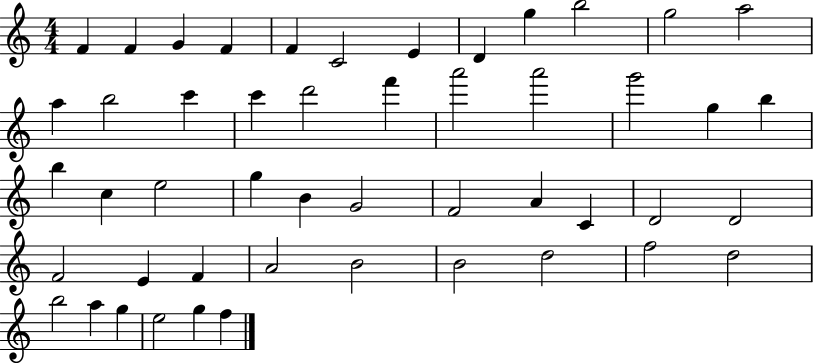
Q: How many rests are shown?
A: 0